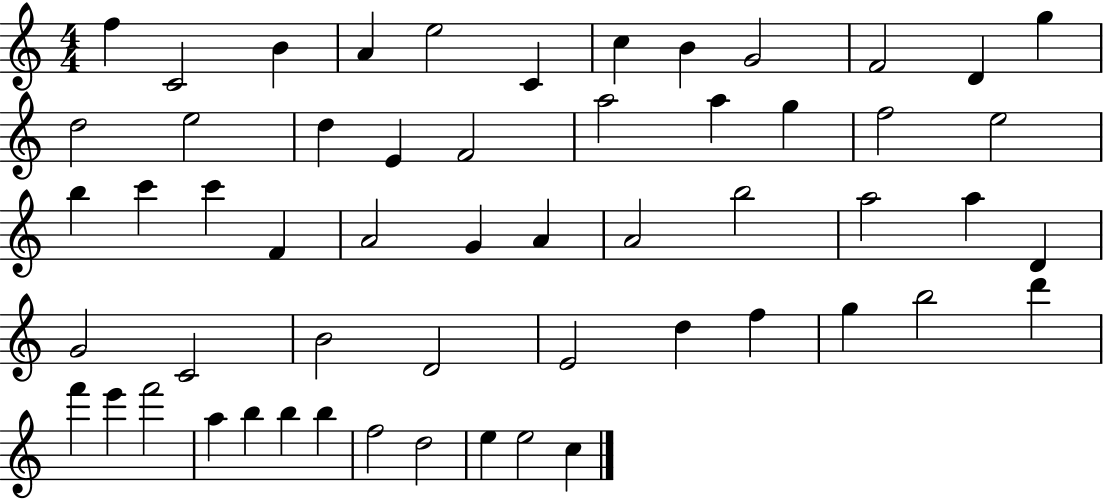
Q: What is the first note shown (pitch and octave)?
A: F5